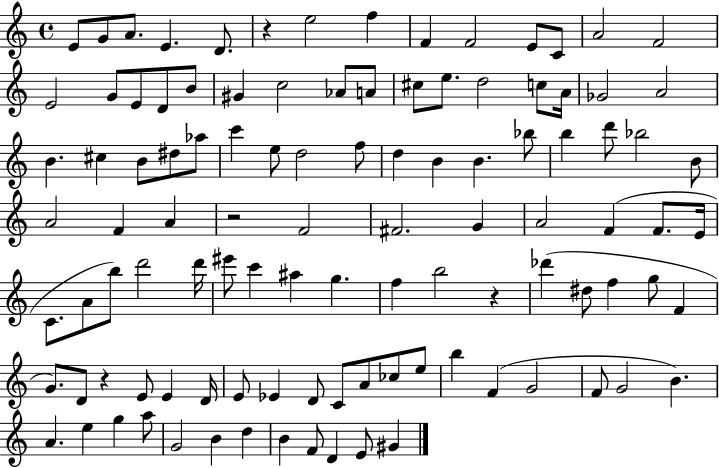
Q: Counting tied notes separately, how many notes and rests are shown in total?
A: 106